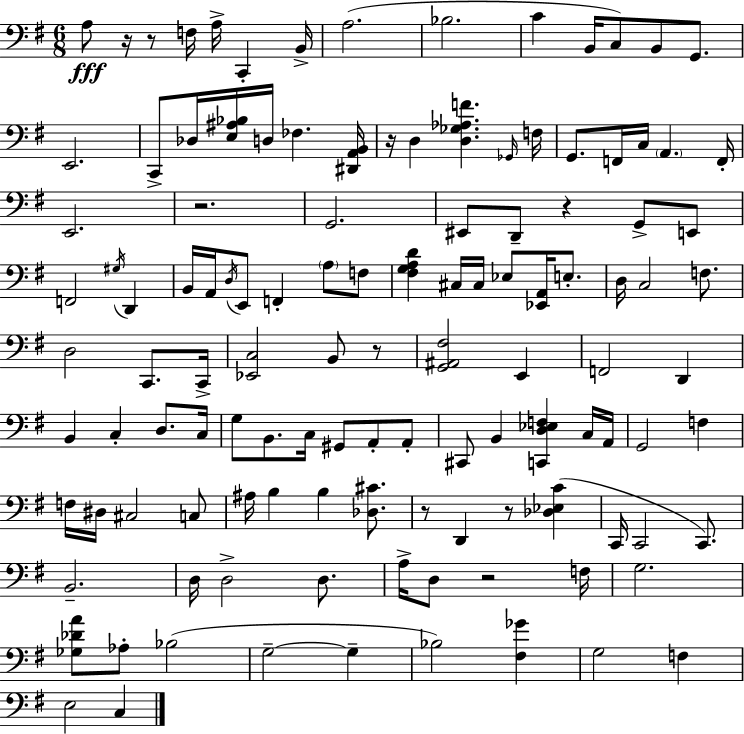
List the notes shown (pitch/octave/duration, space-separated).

A3/e R/s R/e F3/s A3/s C2/q B2/s A3/h. Bb3/h. C4/q B2/s C3/e B2/e G2/e. E2/h. C2/e Db3/s [E3,A#3,Bb3]/s D3/s Fb3/q. [D#2,A2,B2]/s R/s D3/q [D3,Gb3,Ab3,F4]/q. {Gb2/s} F3/s G2/e. F2/s C3/s A2/q. F2/s E2/h. R/h. G2/h. E#2/e D2/e R/q G2/e E2/e F2/h {G#3/s} D2/q B2/s A2/s {D3/s} E2/e F2/q A3/e F3/e [F#3,G3,A3,D4]/q C#3/s C#3/s Eb3/e [Eb2,A2]/s E3/e. D3/s C3/h F3/e. D3/h C2/e. C2/s [Eb2,C3]/h B2/e R/e [G2,A#2,F#3]/h E2/q F2/h D2/q B2/q C3/q D3/e. C3/s G3/e B2/e. C3/s G#2/e A2/e A2/e C#2/e B2/q [C2,D3,Eb3,F3]/q C3/s A2/s G2/h F3/q F3/s D#3/s C#3/h C3/e A#3/s B3/q B3/q [Db3,C#4]/e. R/e D2/q R/e [Db3,Eb3,C4]/q C2/s C2/h C2/e. B2/h. D3/s D3/h D3/e. A3/s D3/e R/h F3/s G3/h. [Gb3,Db4,A4]/e Ab3/e Bb3/h G3/h G3/q Bb3/h [F#3,Gb4]/q G3/h F3/q E3/h C3/q